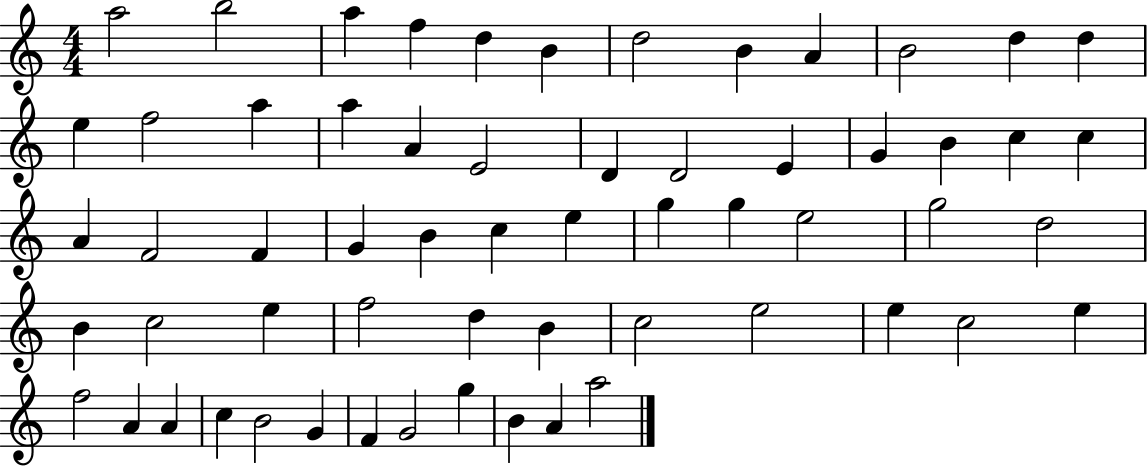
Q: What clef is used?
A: treble